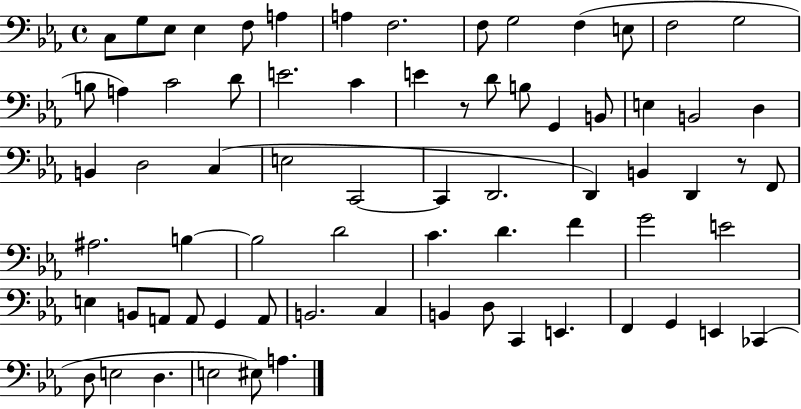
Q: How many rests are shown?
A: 2